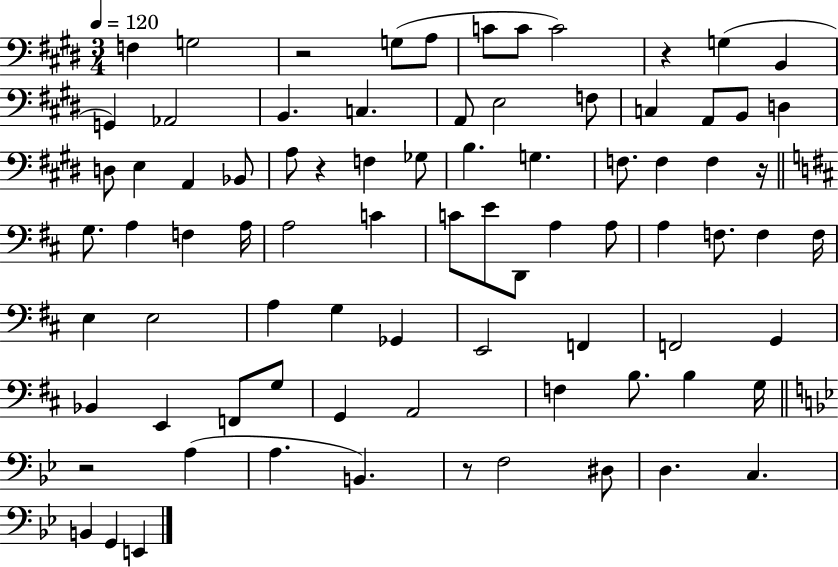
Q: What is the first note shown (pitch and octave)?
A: F3